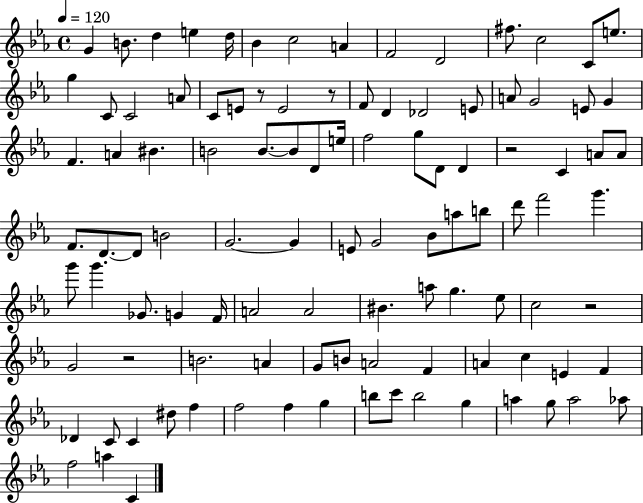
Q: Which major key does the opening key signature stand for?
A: Eb major